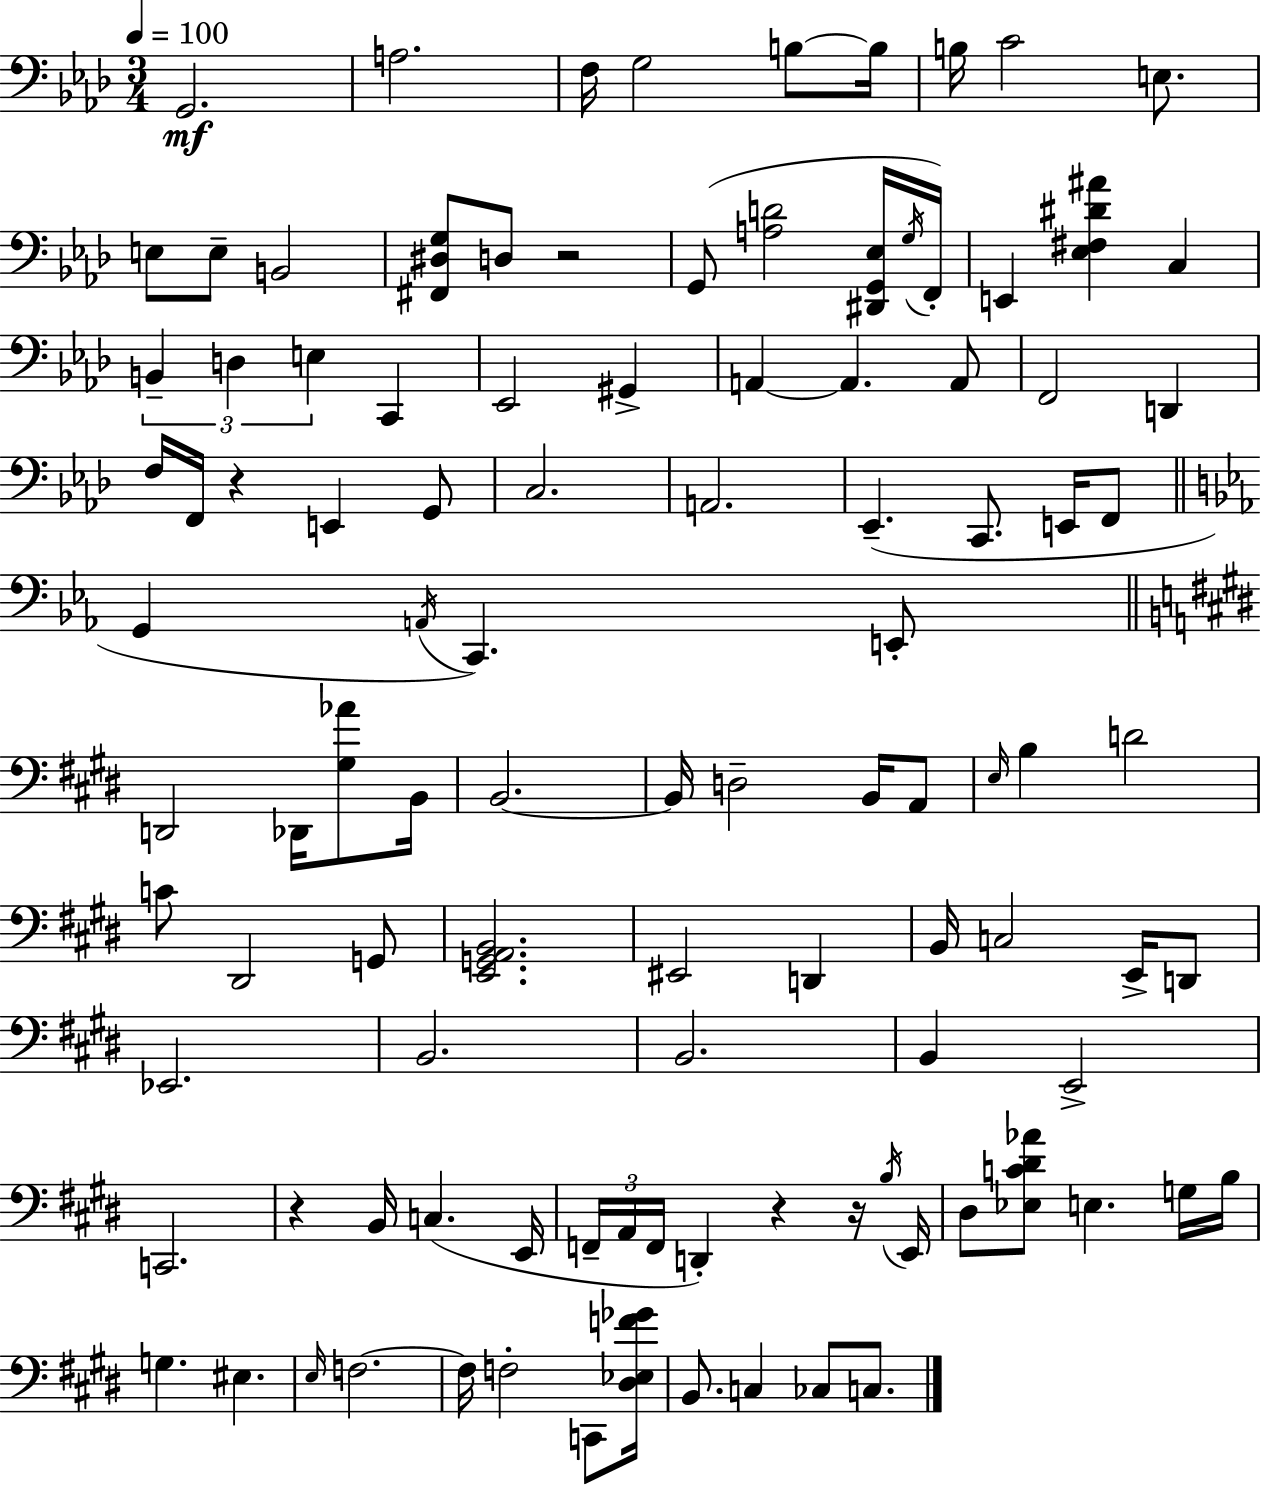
X:1
T:
M:3/4
L:1/8
Q:1/4=100
K:Ab clef=bass
!mf!G,,6 | =A,6 | F,/2 G,4 =B,- =B,/2 | =B,/2 C4 =E,3/2 |
=E, !tenuto!=E, =B,,4 | [^F,,^D,G,] =D, z4 | (G,, [=A,=D]4 [^D,,G,,E,]/2 {/G,/2} .F,,/2) | =E,,2 [_E,^F,^D^A]2 C,2 |
(3!tenuto!=B,,2 =D,2 =E,2 C,,2 | E,,4 !accent!^G,,2 | =A,,2- =A,,3 =A,, | F,,4 =D,,2 |
F,/2 F,,/2 z2 =E,,2 G,, | C,6 | =A,,6 | (!tenuto!E,,3 C,,3/2 =E,,/2 F,, ||
K:Eb clef=bass
G,,2 {/=A,,/2} C,,3) .=E,, ||
K:E clef=bass
=D,,4 _D,,/2 [G,_A] B,,/2 | B,,6- | B,,/2 !tenuto!=D,4 B,,/2 A,, | {E,/2} B,2 =D4 |
=C D,,4 =G,, | [E,,=G,,A,,B,,]6 | ^E,,4 =D,,2 | B,,/2 =C,4 !accent!E,,/2 =D,, |
_E,,6 | B,,6 | B,,6 | B,,2 !accent!E,,4 |
=C,,6 | z2 B,,/2 (=C,3 E,,/2 | (3!tenuto!=F,,/2 A,,/2 =F,,/2 .=D,,2) z2 z/2 {/B,/2} E,,/2 | D, [_E,=CD_A] =E,3 =G,/2 B,/2 |
=G,3 ^E,3 | {E,/2} =F,6- | =F,/2 .=F,4 =C,, [D,_E,=F_G]/2 | B,,3/2 =C,2 _C, =C,3/2 |]